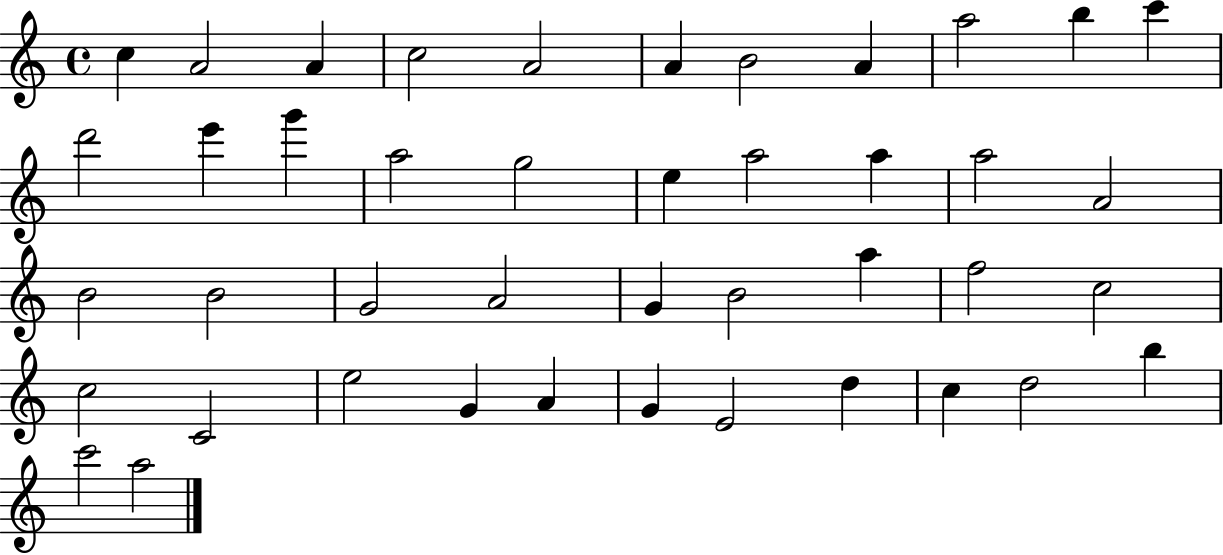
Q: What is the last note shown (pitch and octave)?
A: A5